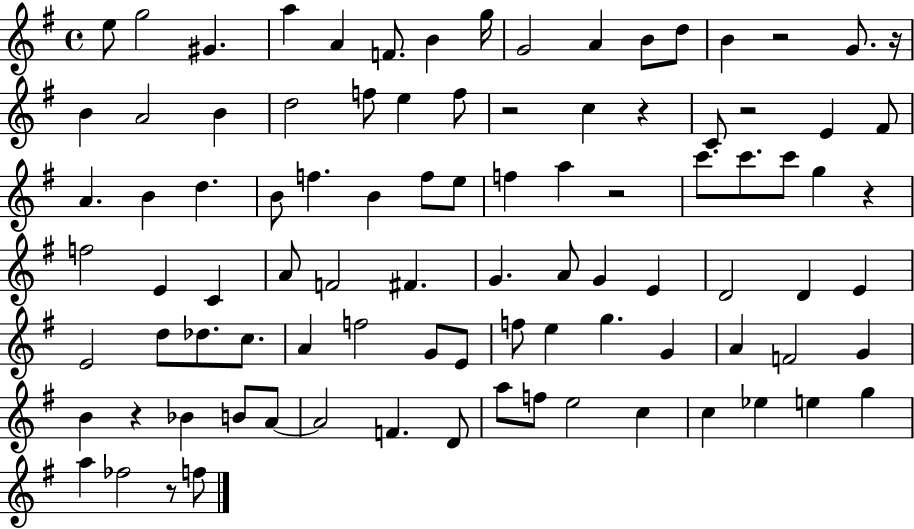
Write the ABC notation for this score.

X:1
T:
M:C
L:1/8
K:G
e g4 ^G3 | a2 A2 =F3/2 B2 g/2 | G4 A2 B d | B2 z4 G3/2 z/2 |
B2 A4 B2 | d4 =f e2 =f | z4 c2 z2 | C z4 E2 F |
A3 B2 d3 | B =f3 B2 =f e | =f2 a2 z4 | c'3/2 c'3/2 c' g2 z2 |
=f4 E2 C2 | A =F4 ^F3 | G3 A G2 E2 | D4 D2 E2 |
E4 d _d3/2 c3/2 | A2 =f4 G E | =f e2 g3 G2 | A2 =F4 G2 |
B2 z2 _B2 =B A- | A4 =F3 D | a =f e4 c2 | c2 _e2 =e2 g2 |
a2 _f4 z =f |]